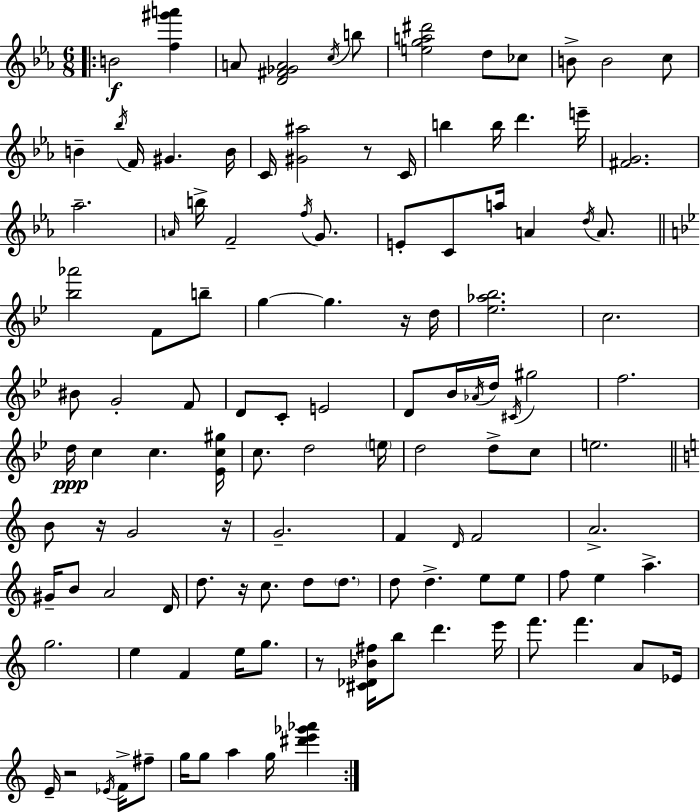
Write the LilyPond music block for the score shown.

{
  \clef treble
  \numericTimeSignature
  \time 6/8
  \key c \minor
  \repeat volta 2 { \bar ".|:" b'2\f <f'' gis''' a'''>4 | a'8 <d' fis' ges' a'>2 \acciaccatura { c''16 } b''8 | <e'' g'' a'' dis'''>2 d''8 ces''8 | b'8-> b'2 c''8 | \break b'4-- \acciaccatura { bes''16 } f'16 gis'4. b'16 | c'16 <gis' ais''>2 r8 c'16 | b''4 b''16 d'''4. e'''16-- | <fis' g'>2. | \break aes''2.-- | \grace { a'16 } b''16-> f'2-- \acciaccatura { f''16 } g'8. | e'8-. c'8 a''16 a'4 \acciaccatura { d''16 } a'8. | \bar "||" \break \key g \minor <bes'' aes'''>2 f'8 b''8-- | g''4~ g''4. r16 d''16 | <ees'' aes'' bes''>2. | c''2. | \break bis'8 g'2-. f'8 | d'8 c'8-. e'2 | d'8 bes'16 \acciaccatura { aes'16 } d''16 \acciaccatura { cis'16 } gis''2 | f''2. | \break d''16\ppp c''4 c''4. <ees' c'' gis''>16 | c''8. d''2 \parenthesize e''16 | d''2 d''8-> c''8 | e''2. | \break \bar "||" \break \key c \major b'8 r16 g'2 r16 | g'2.-- | f'4 \grace { d'16 } f'2 | a'2.-> | \break gis'16-- b'8 a'2 d'16 | d''8. r16 c''8. d''8 \parenthesize d''8. | d''8 d''4.-> e''8 e''8 | f''8 e''4 a''4.-> | \break g''2. | e''4 f'4 e''16 g''8. | r8 <cis' des' bes' fis''>16 b''8 d'''4. e'''16 | f'''8. f'''4. a'8 ees'16 | \break e'16-- r2 \acciaccatura { ees'16 } f'16-> fis''8-- | g''16 g''8 a''4 g''16 <dis''' e''' ges''' aes'''>4 | }
}